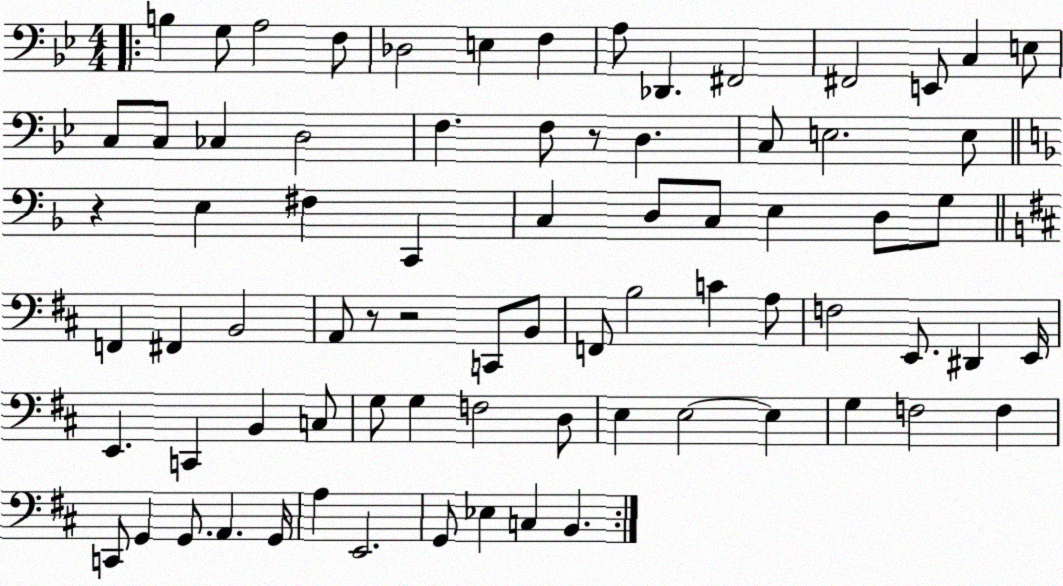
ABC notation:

X:1
T:
M:4/4
L:1/8
K:Bb clef=bass
|: =B,2 G, A,4 F, | _D,4 =E,2 F,2 | A, _D,,3 ^F,,4 | ^F,,4 =E,, C,2 =E, |
C, C, _C,2 D,4 | F,3 F, z D,3 | C, =E,6 =E, ||
K:Dm clef=bass
z2 E,2 ^F,2 C,,2 | C,2 D, C, E,2 D, G, ||
K:D clef=bass
=F,,2 ^F,,2 B,,4 | A,, z z4 =C,, B,, | =F,, B,4 =C2 A, | =F,4 E,,3/2 ^D,,2 E,,/2 |
E,,3 =C,,2 B,,2 =C, | G, G,2 =F,4 D, | E,2 E,4- E,2 | G,2 =F,4 =F,2 |
=C,, G,,2 G,,3/2 A,,3 G,,/2 | A,2 E,,6 | G,, _E,2 =C,2 B,,3 :|